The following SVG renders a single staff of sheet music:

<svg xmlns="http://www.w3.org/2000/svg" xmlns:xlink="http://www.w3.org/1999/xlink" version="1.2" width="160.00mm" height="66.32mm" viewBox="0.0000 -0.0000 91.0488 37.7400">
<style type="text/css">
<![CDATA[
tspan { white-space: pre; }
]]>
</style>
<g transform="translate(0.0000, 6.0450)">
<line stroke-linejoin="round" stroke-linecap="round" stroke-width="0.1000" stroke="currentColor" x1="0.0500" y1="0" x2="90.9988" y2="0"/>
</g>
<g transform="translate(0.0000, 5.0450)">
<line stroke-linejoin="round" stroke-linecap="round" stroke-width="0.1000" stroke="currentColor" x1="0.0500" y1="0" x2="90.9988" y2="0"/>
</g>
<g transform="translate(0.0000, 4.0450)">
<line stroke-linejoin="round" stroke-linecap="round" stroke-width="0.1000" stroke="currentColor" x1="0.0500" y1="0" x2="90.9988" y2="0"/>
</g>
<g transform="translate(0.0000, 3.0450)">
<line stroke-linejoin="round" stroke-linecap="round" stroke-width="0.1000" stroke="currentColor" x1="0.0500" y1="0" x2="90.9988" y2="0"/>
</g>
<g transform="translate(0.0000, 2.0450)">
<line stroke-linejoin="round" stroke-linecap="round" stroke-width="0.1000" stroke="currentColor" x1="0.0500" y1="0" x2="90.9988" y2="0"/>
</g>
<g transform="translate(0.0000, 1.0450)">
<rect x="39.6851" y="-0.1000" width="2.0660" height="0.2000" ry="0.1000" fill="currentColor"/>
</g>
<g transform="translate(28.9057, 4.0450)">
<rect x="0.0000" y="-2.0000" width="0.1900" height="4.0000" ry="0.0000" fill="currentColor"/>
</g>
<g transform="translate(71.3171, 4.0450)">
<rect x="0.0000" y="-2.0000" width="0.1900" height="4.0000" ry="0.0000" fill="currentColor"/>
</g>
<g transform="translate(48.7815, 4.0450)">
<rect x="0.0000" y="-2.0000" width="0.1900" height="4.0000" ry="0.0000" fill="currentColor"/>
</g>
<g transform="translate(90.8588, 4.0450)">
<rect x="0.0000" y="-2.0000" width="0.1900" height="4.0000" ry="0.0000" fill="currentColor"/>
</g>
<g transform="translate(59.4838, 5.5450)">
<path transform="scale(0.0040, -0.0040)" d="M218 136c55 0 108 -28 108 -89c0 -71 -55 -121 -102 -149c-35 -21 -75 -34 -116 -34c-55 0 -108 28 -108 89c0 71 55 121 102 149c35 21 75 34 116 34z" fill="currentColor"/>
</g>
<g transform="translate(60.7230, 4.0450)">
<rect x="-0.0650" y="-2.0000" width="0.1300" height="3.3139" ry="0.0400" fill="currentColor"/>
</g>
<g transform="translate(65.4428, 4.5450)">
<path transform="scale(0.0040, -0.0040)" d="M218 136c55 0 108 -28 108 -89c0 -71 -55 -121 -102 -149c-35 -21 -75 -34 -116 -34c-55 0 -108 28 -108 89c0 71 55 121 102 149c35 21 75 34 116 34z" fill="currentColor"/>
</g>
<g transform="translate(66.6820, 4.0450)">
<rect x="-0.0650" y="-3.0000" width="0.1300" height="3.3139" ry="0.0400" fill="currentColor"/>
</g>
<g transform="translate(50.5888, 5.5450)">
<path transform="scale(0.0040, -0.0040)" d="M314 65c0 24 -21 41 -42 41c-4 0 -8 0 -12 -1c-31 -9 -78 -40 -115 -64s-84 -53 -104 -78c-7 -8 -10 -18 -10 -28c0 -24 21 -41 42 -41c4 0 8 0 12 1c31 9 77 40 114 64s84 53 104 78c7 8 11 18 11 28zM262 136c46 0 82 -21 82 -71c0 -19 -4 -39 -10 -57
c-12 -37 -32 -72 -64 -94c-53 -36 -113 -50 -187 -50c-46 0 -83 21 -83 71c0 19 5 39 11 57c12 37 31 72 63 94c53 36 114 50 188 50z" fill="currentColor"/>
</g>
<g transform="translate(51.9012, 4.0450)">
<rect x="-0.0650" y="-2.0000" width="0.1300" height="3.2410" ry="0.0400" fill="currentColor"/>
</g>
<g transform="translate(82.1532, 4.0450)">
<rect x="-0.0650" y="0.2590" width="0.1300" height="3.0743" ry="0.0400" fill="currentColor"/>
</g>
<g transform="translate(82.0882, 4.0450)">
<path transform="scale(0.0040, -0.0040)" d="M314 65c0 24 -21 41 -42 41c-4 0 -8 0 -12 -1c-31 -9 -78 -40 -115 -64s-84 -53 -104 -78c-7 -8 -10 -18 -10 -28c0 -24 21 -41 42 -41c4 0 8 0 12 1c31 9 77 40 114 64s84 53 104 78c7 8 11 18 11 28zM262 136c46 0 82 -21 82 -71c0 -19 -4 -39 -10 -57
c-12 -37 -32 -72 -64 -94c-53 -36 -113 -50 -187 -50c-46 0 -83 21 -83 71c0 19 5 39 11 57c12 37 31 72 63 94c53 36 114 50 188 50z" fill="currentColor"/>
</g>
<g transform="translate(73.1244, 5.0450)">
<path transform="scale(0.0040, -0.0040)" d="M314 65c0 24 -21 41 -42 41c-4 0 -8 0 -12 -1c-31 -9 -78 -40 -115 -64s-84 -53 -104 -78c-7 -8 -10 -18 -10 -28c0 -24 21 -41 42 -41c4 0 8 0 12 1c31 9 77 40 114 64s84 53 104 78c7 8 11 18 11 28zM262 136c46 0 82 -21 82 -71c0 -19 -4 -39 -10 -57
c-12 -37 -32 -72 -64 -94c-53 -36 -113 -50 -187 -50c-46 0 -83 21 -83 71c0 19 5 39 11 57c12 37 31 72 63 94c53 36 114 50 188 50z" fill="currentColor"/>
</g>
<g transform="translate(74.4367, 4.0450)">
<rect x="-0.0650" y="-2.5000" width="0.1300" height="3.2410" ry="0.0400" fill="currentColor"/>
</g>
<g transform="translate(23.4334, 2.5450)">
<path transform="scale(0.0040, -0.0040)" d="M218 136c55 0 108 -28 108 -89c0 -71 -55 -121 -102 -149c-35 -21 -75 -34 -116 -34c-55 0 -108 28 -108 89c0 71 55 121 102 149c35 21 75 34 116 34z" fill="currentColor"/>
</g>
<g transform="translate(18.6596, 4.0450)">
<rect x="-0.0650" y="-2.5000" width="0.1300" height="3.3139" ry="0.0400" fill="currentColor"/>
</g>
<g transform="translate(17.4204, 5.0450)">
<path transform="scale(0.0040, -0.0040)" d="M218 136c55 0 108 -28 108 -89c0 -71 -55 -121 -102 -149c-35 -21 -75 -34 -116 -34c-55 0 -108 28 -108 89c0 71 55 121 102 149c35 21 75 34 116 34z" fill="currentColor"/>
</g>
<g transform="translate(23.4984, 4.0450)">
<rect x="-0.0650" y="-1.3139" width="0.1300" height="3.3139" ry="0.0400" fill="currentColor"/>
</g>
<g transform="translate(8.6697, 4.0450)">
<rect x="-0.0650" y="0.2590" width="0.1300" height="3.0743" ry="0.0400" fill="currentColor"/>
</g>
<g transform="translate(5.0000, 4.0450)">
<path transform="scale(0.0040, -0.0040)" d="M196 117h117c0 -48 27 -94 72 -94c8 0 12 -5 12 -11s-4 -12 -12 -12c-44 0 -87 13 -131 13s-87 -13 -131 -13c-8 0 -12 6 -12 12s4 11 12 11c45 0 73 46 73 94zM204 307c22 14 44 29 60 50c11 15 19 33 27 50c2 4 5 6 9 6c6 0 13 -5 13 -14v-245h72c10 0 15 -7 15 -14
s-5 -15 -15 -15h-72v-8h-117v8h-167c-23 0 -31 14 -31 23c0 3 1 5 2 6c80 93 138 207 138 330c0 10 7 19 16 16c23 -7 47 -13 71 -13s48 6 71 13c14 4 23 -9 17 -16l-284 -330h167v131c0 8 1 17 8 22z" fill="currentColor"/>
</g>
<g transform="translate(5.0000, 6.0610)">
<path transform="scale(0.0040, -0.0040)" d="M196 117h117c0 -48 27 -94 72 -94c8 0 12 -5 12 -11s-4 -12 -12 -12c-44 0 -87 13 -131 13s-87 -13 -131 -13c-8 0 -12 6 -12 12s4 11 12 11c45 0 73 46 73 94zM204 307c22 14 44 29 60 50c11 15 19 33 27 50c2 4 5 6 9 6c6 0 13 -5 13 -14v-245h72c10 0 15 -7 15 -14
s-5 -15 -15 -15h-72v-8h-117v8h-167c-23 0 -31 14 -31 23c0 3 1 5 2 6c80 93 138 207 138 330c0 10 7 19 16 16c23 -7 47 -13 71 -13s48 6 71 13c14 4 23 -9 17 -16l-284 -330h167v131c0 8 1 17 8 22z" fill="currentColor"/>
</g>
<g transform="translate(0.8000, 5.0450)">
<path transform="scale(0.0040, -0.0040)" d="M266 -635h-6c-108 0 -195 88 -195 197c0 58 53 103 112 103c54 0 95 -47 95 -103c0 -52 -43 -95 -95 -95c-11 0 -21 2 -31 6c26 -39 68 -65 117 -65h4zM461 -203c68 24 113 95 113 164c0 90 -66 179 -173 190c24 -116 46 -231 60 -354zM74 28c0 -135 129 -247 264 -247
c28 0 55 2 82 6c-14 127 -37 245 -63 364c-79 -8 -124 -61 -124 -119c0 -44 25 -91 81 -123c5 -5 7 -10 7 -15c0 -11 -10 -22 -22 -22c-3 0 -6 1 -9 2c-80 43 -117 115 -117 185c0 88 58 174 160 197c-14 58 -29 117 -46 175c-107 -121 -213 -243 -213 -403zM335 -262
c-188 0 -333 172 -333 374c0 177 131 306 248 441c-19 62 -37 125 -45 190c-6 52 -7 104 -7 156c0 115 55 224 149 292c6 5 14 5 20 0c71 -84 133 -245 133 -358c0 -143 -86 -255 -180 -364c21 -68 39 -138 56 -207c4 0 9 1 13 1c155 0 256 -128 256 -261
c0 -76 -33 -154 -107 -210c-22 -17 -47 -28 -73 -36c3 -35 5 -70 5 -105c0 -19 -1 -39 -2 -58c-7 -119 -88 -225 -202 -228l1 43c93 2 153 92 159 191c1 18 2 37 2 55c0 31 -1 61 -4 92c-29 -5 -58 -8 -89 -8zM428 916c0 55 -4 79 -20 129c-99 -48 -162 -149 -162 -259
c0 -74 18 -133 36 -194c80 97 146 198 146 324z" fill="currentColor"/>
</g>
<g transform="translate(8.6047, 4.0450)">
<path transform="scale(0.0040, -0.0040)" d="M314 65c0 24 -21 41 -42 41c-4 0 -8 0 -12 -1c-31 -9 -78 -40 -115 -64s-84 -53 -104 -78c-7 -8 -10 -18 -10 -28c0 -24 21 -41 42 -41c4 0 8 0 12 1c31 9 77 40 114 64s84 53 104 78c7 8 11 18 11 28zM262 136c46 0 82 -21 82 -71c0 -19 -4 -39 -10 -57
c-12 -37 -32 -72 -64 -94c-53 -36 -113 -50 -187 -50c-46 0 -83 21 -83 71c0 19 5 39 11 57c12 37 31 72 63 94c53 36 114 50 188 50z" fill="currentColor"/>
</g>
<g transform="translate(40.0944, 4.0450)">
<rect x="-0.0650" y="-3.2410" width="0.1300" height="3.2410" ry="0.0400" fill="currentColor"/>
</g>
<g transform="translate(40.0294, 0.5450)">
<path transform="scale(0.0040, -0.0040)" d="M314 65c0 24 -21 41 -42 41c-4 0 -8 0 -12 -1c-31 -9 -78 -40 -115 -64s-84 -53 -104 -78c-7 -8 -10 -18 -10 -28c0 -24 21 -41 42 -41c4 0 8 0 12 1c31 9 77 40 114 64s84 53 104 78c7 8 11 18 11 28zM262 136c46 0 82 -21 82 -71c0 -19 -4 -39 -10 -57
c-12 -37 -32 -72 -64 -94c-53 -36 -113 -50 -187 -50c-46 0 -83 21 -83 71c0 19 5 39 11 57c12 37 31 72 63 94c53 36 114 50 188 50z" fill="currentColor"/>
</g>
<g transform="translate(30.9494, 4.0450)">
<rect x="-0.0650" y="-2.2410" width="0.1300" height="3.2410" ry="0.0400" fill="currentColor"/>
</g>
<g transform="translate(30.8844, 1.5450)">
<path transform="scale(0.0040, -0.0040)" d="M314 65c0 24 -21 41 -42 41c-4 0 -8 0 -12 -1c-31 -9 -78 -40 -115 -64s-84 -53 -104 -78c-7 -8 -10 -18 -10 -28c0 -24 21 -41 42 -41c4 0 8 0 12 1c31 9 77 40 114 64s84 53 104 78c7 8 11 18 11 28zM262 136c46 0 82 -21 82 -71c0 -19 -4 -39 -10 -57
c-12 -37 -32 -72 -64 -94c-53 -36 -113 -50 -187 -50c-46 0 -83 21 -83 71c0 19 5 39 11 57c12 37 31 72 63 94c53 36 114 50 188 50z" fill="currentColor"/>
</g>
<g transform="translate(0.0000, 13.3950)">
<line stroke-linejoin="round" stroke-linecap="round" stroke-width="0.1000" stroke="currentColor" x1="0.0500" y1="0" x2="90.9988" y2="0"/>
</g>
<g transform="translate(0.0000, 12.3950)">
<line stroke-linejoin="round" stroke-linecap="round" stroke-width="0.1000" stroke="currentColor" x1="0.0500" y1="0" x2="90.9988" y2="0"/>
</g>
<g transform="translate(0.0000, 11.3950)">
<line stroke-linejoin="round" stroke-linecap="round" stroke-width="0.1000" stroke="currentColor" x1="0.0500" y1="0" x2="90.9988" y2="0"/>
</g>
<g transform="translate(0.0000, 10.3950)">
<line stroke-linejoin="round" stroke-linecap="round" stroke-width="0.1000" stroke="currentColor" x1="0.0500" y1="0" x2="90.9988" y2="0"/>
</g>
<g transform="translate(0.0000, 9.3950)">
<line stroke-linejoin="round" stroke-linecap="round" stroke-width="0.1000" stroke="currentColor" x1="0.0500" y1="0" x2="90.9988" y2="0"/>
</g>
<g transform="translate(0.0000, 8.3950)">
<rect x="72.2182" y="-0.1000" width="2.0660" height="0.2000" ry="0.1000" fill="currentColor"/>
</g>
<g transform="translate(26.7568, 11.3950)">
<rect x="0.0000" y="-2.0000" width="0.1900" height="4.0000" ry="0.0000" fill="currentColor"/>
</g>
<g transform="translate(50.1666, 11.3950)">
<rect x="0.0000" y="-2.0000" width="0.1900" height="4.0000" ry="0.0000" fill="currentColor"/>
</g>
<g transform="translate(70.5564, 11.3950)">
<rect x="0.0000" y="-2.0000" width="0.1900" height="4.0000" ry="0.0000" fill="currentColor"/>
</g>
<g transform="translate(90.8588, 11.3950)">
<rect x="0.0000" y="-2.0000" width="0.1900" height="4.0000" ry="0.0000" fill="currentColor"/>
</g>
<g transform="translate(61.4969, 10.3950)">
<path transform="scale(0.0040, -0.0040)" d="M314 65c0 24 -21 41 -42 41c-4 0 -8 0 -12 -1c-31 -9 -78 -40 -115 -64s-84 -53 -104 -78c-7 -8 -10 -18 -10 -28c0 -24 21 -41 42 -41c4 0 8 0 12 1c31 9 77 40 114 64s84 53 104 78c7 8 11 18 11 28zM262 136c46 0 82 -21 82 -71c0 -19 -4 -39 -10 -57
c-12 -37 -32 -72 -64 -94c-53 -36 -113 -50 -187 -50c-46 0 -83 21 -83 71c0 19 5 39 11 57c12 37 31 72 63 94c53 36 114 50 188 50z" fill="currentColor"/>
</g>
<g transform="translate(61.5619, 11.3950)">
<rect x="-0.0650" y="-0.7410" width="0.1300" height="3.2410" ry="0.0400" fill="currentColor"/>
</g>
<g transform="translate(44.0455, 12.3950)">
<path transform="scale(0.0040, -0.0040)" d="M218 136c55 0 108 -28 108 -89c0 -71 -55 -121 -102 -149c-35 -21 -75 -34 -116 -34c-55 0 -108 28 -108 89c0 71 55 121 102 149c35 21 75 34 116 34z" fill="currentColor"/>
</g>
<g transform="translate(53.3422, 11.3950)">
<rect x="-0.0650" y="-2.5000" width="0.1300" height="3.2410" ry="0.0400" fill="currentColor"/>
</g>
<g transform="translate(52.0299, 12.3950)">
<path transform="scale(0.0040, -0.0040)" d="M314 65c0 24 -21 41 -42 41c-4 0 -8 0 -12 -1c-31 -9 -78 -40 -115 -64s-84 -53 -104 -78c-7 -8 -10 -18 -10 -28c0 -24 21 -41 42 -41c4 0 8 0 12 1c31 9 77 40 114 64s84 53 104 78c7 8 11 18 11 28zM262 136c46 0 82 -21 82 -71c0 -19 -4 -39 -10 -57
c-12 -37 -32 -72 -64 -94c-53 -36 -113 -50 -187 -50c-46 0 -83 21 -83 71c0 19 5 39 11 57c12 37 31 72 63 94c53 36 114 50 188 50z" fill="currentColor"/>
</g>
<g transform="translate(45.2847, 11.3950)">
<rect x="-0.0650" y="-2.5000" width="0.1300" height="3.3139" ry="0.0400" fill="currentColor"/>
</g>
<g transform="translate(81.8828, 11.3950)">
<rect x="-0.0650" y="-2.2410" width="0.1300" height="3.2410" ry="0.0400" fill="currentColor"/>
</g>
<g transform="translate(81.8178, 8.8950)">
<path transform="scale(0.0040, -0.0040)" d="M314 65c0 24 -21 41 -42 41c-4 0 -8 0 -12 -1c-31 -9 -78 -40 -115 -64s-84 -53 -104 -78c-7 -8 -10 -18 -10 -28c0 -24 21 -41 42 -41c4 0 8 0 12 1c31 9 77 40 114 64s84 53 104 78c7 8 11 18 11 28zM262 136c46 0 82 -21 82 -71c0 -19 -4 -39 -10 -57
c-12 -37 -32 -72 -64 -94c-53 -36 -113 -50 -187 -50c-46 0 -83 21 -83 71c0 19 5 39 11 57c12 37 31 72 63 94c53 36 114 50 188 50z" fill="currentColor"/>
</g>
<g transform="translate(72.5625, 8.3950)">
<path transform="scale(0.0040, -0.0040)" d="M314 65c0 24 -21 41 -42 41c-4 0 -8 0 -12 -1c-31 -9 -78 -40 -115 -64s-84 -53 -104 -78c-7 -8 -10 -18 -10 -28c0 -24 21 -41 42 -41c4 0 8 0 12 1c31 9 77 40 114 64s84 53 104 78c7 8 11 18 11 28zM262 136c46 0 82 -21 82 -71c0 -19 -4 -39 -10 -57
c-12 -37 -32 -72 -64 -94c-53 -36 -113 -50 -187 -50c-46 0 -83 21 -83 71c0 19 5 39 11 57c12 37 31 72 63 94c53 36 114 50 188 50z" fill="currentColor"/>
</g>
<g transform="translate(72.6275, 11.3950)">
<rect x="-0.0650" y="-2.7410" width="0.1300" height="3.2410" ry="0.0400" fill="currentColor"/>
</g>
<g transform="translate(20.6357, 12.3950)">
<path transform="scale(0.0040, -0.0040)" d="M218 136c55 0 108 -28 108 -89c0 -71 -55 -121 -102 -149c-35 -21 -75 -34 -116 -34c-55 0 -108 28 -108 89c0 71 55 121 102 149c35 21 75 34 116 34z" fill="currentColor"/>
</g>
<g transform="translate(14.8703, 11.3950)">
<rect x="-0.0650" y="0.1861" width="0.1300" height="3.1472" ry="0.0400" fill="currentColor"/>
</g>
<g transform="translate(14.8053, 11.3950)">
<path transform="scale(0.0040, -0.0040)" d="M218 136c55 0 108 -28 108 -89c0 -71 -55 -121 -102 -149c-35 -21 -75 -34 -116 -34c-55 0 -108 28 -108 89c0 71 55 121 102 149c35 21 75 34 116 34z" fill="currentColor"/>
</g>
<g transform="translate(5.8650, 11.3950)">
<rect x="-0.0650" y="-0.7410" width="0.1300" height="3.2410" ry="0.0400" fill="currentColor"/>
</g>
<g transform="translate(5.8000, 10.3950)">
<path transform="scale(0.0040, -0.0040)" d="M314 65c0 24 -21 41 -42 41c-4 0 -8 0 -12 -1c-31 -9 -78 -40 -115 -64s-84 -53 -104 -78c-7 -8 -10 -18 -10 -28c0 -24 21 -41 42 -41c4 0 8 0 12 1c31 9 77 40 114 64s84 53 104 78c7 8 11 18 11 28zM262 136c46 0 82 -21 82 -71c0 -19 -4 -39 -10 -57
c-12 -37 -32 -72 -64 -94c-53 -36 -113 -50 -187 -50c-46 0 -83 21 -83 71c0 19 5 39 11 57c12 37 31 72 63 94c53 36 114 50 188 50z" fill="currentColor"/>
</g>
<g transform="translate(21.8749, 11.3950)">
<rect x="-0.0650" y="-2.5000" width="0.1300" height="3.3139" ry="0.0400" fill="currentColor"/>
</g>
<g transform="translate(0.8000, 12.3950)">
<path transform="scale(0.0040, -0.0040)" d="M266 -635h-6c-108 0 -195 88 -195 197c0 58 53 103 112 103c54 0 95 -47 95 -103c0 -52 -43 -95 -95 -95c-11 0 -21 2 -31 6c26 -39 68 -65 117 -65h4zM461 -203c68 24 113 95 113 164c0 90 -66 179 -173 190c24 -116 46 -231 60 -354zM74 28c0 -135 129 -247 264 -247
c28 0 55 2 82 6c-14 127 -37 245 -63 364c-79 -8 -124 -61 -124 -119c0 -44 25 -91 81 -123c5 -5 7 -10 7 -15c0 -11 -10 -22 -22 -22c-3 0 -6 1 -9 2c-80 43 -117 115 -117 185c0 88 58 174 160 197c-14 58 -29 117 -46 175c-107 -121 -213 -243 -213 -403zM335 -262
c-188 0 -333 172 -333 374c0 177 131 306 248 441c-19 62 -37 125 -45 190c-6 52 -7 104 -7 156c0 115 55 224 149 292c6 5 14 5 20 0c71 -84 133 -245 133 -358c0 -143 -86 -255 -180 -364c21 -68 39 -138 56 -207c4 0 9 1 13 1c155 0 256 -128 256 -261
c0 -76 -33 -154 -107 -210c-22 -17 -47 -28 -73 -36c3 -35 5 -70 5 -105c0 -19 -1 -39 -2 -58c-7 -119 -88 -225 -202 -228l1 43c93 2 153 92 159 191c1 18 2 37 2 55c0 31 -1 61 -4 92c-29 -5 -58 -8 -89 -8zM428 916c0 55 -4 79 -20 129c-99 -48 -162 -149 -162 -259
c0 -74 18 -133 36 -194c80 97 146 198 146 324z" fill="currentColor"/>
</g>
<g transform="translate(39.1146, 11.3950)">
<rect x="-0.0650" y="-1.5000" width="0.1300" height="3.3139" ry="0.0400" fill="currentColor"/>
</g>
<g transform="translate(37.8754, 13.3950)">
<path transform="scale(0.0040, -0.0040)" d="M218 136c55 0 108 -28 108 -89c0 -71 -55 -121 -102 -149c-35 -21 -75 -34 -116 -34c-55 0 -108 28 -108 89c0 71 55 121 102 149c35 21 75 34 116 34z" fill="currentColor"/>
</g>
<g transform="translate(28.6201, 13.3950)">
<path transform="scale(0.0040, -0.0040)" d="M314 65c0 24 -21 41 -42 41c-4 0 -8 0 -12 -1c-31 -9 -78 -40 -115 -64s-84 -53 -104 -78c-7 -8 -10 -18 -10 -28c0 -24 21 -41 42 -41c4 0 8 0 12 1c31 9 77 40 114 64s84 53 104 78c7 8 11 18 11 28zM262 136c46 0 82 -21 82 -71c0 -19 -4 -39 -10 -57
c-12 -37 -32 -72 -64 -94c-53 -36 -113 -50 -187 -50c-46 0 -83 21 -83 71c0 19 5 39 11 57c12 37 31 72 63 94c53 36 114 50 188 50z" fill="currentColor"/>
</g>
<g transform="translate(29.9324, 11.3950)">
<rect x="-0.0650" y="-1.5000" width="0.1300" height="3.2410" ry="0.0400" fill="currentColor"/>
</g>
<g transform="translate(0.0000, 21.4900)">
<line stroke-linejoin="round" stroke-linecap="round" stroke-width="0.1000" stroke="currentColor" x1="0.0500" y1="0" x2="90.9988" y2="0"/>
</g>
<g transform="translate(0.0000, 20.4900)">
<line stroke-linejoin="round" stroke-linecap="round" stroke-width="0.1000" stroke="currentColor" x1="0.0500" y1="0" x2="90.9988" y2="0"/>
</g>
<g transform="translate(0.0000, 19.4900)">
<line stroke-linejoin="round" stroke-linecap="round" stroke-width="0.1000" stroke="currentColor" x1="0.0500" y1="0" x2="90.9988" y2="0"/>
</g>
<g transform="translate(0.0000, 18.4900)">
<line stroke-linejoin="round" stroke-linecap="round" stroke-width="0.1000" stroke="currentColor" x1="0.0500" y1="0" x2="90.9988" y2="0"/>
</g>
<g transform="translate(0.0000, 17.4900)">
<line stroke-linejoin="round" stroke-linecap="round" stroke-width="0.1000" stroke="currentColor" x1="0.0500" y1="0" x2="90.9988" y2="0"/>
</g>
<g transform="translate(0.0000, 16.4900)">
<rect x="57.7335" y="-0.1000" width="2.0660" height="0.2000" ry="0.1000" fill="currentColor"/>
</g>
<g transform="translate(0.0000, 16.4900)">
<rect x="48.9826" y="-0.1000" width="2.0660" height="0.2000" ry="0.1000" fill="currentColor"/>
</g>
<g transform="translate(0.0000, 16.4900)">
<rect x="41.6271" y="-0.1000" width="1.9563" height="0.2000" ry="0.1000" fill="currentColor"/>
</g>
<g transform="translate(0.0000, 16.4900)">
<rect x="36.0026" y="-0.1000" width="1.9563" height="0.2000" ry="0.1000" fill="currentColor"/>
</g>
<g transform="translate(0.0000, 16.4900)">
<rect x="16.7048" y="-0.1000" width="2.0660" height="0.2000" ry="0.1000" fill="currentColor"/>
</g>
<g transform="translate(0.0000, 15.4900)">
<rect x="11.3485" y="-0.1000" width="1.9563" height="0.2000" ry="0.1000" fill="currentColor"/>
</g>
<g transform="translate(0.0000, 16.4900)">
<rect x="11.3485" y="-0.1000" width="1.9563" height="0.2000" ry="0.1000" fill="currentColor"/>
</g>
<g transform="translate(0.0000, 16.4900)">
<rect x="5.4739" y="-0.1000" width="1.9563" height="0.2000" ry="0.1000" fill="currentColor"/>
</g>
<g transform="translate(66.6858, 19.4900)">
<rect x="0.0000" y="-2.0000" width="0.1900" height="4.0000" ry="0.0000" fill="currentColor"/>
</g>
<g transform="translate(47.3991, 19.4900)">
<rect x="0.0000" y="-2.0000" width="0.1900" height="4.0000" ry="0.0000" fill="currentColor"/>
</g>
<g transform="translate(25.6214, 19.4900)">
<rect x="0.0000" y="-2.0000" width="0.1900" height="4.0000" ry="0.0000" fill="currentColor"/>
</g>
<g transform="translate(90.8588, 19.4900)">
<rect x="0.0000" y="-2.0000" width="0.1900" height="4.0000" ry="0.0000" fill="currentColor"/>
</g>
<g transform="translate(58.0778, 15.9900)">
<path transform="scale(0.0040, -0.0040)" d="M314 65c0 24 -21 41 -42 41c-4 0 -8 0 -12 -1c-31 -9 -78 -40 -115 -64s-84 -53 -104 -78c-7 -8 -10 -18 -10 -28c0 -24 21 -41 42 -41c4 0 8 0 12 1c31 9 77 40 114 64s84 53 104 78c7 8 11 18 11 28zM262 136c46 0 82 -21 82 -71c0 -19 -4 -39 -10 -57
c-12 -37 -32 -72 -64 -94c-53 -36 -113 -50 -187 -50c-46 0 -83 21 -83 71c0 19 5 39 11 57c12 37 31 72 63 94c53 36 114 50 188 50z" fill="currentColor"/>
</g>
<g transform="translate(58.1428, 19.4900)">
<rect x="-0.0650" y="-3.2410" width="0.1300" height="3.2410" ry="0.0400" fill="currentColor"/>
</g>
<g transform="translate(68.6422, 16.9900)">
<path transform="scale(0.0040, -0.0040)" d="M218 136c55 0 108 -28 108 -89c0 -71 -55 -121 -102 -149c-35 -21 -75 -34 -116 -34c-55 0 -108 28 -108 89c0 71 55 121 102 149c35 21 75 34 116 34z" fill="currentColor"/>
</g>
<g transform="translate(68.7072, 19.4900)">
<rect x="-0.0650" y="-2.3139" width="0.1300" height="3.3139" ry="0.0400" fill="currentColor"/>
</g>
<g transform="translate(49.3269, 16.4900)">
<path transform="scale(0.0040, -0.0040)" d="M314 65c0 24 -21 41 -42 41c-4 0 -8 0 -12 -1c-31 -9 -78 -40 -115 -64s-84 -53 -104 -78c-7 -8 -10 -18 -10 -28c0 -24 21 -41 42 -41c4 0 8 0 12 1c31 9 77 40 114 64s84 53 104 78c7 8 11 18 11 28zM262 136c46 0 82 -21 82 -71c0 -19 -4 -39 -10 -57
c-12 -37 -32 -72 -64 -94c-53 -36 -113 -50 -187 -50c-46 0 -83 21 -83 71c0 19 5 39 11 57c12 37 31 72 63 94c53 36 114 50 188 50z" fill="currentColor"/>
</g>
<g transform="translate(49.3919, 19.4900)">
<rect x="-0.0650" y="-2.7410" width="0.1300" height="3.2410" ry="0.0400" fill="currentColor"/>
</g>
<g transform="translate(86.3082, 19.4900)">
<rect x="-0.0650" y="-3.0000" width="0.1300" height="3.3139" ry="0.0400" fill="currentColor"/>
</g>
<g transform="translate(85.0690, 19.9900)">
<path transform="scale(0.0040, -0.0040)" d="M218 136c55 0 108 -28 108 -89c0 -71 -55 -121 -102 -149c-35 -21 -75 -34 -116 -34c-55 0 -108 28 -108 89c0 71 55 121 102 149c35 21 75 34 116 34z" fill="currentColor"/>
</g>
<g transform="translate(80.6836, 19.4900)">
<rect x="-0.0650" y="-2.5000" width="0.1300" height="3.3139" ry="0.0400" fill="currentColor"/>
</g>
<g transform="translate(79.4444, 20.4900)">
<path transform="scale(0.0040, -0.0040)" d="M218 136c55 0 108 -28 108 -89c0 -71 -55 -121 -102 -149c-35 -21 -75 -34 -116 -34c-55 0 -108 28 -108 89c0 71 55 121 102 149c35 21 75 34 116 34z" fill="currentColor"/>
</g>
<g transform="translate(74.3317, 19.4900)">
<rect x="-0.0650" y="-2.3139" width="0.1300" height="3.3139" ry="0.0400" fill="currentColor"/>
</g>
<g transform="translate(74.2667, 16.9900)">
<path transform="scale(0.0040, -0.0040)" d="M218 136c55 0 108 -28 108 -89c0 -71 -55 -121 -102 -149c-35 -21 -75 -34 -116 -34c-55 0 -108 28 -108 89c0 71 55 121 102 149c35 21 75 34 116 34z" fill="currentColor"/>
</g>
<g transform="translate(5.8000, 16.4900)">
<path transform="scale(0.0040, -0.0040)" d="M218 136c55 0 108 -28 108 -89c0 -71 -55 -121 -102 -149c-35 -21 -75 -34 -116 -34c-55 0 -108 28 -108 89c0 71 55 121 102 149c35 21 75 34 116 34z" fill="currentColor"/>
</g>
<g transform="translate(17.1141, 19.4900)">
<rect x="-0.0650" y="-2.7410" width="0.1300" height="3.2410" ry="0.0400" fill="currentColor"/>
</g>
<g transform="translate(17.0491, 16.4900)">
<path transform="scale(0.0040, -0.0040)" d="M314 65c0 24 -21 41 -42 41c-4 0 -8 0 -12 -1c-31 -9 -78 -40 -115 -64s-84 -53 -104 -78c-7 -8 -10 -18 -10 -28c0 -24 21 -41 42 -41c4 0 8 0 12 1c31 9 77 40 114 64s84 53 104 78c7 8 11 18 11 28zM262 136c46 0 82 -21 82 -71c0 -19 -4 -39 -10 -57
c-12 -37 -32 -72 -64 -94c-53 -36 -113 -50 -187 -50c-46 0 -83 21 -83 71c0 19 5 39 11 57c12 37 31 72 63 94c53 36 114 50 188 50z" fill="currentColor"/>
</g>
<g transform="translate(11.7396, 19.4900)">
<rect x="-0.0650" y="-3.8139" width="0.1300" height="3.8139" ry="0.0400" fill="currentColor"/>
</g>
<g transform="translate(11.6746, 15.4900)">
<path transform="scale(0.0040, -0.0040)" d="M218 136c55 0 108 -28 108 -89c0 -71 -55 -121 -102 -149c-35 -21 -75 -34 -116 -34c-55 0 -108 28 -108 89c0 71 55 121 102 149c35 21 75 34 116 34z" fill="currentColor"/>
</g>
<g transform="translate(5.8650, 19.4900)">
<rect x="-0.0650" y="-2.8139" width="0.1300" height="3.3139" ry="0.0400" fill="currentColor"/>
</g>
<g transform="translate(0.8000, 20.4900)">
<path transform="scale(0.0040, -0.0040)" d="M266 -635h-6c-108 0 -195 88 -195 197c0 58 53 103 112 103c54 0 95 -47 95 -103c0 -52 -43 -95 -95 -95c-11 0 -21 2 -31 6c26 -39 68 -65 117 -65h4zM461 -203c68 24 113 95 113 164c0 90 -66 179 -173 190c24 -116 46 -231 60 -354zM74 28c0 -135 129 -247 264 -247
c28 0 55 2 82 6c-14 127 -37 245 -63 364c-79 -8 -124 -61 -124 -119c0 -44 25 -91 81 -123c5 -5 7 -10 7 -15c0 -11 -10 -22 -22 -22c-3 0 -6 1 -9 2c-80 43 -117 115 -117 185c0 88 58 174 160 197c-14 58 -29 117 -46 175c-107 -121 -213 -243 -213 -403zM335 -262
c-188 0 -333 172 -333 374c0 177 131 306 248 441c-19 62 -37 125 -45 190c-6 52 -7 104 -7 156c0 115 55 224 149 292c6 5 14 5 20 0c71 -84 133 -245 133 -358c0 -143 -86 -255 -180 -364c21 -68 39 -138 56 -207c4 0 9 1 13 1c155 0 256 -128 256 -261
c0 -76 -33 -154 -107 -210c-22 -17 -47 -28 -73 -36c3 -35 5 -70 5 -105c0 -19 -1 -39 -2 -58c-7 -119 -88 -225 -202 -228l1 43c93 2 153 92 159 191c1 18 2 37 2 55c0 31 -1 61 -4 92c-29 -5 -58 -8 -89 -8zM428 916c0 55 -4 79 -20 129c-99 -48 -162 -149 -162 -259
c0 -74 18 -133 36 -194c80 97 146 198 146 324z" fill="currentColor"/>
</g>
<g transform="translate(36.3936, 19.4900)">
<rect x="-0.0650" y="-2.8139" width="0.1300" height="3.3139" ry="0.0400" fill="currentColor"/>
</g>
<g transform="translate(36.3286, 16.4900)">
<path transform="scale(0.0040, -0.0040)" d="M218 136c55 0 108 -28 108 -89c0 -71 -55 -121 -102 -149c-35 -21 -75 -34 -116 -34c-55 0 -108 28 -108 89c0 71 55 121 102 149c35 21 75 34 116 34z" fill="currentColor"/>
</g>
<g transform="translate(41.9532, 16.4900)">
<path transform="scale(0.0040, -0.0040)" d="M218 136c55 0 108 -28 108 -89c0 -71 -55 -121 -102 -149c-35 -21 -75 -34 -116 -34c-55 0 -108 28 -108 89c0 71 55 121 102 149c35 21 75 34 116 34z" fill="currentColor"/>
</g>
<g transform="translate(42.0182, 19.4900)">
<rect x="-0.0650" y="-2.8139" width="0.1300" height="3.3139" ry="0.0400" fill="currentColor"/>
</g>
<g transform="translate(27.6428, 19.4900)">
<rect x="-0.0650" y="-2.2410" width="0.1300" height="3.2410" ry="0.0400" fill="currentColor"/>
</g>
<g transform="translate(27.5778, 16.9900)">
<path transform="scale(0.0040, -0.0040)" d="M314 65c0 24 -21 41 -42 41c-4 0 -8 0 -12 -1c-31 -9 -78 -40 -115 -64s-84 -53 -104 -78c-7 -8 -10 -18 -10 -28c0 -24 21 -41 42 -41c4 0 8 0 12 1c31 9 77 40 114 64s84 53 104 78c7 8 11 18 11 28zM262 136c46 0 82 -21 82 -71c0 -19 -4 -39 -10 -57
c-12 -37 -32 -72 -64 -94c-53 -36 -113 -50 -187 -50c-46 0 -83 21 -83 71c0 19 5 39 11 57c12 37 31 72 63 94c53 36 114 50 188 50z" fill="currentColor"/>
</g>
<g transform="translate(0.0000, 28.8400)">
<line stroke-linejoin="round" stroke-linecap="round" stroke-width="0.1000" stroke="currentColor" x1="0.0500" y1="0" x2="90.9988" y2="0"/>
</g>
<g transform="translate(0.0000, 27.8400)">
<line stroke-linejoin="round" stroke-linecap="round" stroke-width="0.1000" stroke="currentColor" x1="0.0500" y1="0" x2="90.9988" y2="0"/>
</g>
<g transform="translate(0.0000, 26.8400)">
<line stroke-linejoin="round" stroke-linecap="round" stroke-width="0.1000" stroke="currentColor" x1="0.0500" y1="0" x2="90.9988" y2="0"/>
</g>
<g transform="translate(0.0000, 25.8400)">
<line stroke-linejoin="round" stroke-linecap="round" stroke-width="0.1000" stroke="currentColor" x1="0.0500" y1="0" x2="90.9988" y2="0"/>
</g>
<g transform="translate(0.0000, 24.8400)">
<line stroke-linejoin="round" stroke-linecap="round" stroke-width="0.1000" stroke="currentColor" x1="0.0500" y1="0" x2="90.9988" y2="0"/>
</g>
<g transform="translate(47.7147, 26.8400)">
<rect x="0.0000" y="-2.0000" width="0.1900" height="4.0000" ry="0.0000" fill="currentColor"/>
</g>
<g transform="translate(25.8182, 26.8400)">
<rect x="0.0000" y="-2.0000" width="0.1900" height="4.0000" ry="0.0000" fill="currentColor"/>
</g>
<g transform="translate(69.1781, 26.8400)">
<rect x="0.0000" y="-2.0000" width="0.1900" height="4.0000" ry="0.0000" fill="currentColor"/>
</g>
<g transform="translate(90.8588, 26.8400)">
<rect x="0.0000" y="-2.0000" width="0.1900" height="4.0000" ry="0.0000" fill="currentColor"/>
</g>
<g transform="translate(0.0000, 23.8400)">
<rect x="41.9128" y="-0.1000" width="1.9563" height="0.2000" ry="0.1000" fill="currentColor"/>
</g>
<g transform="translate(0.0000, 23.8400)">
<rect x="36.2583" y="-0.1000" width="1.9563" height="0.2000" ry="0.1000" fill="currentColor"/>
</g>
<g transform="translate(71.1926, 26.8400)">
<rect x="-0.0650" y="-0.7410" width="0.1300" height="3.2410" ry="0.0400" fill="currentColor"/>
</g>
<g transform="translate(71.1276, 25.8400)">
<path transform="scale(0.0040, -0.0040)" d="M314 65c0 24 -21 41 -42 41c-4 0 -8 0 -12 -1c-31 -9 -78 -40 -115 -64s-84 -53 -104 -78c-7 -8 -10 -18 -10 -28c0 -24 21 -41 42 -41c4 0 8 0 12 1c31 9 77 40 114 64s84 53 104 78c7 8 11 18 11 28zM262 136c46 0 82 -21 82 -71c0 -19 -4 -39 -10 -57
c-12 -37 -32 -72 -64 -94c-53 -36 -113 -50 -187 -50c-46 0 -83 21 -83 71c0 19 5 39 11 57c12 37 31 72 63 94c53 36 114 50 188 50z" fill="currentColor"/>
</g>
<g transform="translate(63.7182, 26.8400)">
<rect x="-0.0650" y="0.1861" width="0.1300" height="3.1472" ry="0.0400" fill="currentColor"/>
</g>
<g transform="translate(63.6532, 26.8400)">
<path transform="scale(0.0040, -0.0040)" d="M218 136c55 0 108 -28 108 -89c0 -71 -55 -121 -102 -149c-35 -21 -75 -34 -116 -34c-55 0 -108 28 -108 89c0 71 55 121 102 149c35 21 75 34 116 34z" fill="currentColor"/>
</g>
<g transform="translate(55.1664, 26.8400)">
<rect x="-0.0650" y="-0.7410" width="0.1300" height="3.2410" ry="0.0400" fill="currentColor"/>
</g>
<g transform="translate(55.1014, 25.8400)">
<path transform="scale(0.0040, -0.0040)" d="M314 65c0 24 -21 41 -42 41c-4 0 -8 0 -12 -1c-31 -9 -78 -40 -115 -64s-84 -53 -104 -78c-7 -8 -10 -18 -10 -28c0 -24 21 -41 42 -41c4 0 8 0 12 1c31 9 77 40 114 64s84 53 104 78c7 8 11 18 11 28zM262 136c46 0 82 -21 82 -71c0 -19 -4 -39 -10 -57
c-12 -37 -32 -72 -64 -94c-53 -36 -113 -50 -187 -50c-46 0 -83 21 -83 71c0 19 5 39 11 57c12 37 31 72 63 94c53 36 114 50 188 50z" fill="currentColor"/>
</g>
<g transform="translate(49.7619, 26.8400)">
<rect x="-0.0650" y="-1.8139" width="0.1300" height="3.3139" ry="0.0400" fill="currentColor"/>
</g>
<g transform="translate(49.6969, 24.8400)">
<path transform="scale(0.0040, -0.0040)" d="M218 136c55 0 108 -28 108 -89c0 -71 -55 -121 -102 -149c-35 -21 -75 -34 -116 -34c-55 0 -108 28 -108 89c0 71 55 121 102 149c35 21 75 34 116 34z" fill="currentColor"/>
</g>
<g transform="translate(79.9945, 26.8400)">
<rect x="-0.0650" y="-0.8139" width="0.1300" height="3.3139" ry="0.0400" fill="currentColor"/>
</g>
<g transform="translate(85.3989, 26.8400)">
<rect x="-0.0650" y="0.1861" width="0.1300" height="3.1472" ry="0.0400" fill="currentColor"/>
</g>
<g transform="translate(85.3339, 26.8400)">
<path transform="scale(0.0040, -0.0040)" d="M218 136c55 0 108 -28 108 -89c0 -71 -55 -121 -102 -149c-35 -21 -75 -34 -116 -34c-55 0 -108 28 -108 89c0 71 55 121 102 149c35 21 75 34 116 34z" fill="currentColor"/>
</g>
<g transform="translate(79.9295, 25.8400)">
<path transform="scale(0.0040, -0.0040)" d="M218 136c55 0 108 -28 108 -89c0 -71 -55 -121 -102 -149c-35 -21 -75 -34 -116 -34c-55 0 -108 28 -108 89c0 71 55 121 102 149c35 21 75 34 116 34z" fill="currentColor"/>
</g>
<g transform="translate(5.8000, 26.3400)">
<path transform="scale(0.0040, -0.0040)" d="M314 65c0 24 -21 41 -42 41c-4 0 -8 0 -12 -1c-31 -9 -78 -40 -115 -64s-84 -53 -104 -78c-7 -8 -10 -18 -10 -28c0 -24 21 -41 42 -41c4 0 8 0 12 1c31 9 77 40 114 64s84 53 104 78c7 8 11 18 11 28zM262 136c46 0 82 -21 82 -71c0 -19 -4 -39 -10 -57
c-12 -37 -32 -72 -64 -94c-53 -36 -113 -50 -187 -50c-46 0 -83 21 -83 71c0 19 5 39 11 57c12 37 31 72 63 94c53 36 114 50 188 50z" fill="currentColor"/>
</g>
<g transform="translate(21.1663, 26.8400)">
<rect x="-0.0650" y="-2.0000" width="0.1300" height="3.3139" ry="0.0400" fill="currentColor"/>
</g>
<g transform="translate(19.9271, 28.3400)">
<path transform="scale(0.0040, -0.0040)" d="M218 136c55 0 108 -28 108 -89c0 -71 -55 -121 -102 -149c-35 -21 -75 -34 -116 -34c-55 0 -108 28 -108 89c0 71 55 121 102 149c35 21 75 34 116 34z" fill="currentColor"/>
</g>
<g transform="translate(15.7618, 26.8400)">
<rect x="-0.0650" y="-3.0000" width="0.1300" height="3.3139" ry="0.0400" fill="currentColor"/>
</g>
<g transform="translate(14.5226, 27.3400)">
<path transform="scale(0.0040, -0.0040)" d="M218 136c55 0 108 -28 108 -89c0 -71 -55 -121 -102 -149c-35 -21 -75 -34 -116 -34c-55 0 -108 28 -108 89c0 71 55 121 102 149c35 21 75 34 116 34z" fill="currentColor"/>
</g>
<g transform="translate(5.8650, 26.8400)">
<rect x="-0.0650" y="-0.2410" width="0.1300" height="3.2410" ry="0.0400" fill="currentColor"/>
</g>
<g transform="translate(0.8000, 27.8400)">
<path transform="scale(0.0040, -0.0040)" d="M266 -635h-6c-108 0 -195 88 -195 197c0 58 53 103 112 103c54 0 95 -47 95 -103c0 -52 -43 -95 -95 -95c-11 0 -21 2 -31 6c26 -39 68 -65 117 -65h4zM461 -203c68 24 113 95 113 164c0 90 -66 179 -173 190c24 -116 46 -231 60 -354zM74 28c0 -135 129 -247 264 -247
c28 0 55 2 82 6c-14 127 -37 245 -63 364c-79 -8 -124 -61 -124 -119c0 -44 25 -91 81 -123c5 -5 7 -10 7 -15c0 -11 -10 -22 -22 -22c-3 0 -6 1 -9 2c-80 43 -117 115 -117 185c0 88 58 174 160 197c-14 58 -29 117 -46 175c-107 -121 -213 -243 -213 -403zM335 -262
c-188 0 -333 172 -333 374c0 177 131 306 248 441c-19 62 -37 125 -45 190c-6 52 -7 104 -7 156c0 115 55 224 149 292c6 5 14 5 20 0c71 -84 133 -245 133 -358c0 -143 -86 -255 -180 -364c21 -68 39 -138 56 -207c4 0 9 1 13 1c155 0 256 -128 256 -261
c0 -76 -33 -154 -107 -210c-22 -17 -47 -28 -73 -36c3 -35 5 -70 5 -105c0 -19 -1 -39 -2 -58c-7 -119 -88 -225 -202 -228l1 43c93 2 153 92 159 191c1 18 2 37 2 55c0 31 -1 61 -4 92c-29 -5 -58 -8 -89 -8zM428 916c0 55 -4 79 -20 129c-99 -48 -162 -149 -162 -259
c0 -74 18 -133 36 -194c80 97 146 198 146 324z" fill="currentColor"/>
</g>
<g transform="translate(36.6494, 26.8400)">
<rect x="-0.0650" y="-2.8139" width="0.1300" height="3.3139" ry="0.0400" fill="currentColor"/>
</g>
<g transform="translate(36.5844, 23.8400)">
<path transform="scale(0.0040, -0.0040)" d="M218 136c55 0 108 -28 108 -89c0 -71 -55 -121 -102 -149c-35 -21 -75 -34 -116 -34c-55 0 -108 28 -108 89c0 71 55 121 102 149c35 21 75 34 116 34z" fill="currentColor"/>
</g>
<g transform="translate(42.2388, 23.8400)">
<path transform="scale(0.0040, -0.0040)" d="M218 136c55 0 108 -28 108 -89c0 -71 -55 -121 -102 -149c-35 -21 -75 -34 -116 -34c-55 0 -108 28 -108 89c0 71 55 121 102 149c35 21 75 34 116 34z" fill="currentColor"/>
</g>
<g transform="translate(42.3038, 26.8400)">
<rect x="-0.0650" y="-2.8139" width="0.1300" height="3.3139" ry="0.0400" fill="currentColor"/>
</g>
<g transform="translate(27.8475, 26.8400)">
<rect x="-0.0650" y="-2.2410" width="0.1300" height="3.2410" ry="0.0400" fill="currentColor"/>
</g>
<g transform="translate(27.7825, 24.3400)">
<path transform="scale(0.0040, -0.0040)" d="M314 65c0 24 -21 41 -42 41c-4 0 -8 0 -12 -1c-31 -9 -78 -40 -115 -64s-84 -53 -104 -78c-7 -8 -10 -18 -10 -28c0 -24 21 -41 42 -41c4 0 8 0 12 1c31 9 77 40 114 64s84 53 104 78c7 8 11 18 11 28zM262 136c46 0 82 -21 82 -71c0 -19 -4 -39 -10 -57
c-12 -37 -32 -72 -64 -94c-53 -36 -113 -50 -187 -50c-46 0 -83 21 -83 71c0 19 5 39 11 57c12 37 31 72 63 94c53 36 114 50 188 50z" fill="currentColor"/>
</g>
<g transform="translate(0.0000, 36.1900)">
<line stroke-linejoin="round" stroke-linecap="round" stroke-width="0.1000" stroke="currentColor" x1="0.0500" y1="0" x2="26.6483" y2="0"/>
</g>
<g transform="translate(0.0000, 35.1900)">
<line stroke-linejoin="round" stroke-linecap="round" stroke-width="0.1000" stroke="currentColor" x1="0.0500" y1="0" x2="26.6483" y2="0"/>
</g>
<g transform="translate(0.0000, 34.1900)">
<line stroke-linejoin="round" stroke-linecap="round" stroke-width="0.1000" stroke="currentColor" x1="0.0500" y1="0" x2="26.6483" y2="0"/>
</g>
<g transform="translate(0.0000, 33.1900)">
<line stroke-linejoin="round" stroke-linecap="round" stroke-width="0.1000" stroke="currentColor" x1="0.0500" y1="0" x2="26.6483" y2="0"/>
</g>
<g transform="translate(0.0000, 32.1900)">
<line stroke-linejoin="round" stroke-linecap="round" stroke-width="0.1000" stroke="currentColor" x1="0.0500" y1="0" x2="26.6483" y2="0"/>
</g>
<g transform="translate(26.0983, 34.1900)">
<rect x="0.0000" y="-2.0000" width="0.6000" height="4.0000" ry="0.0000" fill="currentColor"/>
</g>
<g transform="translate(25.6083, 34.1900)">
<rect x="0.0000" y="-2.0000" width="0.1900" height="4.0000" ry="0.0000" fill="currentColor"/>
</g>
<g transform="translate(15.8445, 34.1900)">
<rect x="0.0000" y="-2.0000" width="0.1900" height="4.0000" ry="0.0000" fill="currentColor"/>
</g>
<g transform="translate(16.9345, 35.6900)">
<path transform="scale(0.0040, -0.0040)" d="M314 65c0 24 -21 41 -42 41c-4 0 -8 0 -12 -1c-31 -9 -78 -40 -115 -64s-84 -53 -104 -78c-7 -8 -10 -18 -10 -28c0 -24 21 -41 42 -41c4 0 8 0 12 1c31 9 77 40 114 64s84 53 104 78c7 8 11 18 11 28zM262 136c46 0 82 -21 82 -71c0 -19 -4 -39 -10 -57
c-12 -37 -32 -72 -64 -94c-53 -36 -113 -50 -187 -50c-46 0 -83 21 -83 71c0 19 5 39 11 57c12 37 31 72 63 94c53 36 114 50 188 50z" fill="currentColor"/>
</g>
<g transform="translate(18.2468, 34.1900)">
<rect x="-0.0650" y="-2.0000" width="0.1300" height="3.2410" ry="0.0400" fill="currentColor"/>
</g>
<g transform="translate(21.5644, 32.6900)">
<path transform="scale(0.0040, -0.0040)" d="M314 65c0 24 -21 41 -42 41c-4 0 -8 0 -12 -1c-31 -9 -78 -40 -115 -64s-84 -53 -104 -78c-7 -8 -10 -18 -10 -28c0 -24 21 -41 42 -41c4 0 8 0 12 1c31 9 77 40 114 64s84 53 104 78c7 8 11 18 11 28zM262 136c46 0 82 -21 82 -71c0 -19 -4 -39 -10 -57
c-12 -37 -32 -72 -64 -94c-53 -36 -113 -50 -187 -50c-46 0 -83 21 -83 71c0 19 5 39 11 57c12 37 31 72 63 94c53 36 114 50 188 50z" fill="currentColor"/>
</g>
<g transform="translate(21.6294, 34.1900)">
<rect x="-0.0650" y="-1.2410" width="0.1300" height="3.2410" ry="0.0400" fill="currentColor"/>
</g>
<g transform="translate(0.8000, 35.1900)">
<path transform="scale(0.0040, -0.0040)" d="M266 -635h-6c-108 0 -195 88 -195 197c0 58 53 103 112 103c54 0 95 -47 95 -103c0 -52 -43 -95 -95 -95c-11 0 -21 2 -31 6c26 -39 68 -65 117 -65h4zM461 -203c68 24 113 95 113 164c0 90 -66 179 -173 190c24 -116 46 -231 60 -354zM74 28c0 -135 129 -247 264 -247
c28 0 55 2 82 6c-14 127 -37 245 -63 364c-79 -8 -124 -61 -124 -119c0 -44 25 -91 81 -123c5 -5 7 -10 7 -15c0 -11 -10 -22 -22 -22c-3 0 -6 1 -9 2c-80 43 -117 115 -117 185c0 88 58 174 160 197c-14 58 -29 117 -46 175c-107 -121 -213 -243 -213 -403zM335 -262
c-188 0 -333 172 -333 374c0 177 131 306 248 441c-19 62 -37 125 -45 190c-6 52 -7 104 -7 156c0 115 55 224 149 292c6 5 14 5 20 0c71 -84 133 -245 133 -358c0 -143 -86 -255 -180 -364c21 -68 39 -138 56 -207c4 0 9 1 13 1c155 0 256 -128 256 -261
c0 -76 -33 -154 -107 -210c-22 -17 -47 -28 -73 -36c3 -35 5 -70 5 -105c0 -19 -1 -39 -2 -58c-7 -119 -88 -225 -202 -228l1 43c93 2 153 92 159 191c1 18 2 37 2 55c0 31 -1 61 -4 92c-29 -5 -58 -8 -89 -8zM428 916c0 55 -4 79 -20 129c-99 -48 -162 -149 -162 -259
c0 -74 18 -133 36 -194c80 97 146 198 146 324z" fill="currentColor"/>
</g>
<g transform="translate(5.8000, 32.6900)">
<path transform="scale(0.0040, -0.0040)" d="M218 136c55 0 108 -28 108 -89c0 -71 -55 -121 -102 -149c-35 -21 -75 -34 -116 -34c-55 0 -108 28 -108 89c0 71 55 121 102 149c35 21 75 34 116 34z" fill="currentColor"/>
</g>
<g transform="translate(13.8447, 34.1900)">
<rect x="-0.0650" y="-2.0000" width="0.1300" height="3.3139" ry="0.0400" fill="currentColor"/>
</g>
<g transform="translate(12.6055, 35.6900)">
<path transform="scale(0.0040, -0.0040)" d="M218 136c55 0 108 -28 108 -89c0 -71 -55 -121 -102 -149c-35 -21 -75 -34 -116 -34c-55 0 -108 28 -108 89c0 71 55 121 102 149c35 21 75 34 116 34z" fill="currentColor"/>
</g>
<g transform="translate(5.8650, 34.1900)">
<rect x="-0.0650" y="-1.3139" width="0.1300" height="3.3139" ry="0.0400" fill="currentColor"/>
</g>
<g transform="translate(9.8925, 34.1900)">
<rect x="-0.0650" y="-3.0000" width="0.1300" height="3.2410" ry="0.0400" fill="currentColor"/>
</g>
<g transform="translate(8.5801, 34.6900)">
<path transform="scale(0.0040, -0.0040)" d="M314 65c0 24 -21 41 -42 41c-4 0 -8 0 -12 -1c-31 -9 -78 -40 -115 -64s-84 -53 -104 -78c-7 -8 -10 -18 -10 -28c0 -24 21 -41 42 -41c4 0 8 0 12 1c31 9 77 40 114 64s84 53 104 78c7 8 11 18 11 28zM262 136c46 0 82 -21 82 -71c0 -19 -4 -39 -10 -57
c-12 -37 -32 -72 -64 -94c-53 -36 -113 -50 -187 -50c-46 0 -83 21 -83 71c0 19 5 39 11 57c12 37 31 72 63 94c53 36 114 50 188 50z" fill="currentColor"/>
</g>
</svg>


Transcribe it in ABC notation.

X:1
T:
M:4/4
L:1/8
K:C
B4 G2 e2 | g4 b4 | F4 F2 A2 | G4 B4 |
d4 B2 G2 | E4 E2 G2 | G4 d4 | a4 g4 |
a2 c'2 a4 | g4 a2 a2 | a4 b4 | g2 g2 G2 A2 |
c4 A2 F2 | g4 a2 a2 | f2 d4 B2 | d4 d2 B2 |
e2 A4 F2 | F4 e4 |]